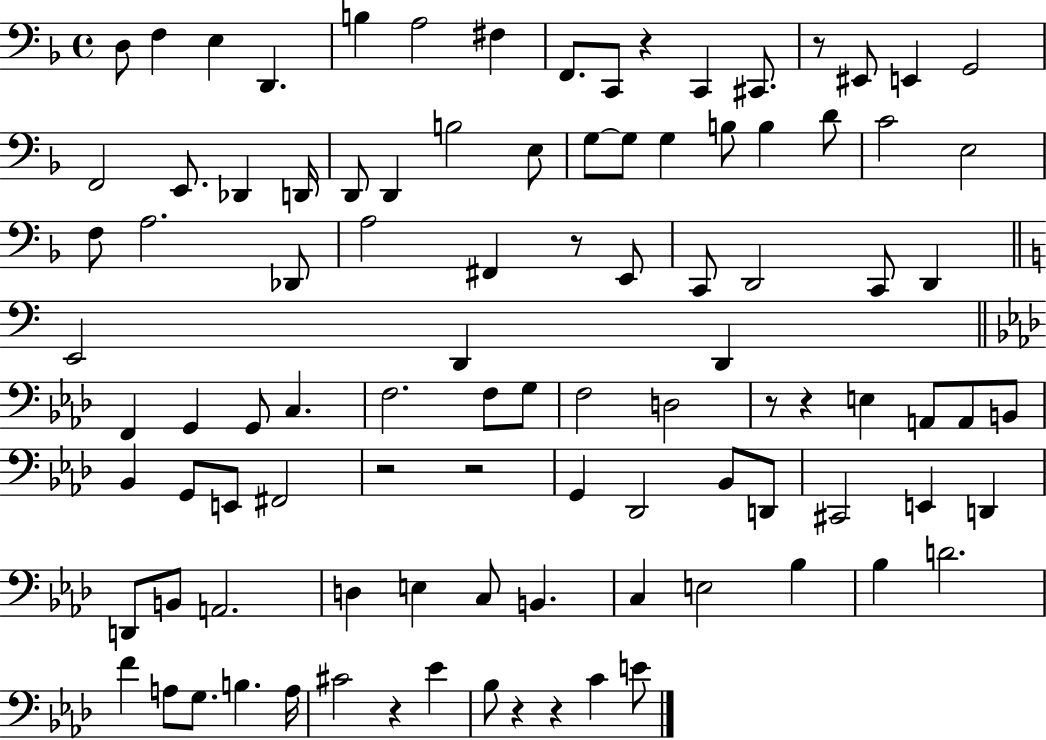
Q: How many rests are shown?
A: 10